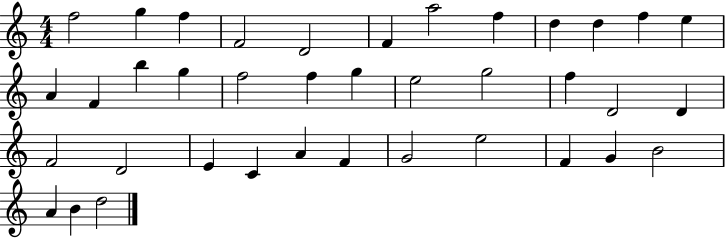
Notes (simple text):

F5/h G5/q F5/q F4/h D4/h F4/q A5/h F5/q D5/q D5/q F5/q E5/q A4/q F4/q B5/q G5/q F5/h F5/q G5/q E5/h G5/h F5/q D4/h D4/q F4/h D4/h E4/q C4/q A4/q F4/q G4/h E5/h F4/q G4/q B4/h A4/q B4/q D5/h